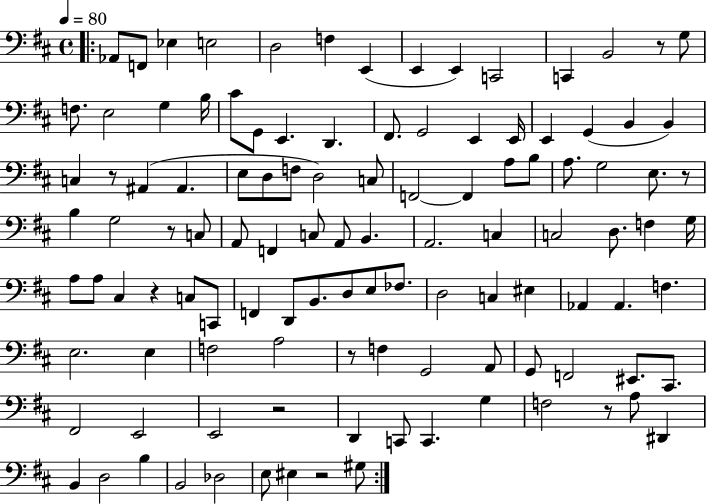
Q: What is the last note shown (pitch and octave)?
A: G#3